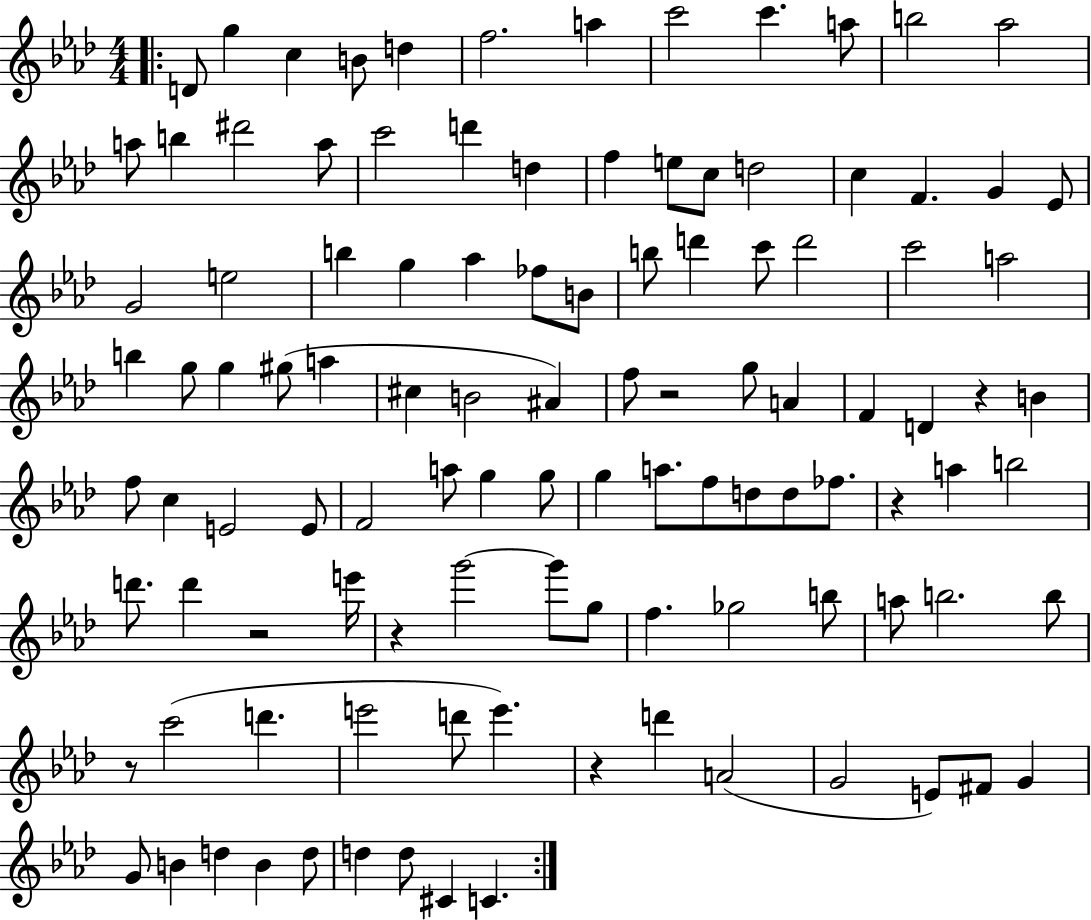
D4/e G5/q C5/q B4/e D5/q F5/h. A5/q C6/h C6/q. A5/e B5/h Ab5/h A5/e B5/q D#6/h A5/e C6/h D6/q D5/q F5/q E5/e C5/e D5/h C5/q F4/q. G4/q Eb4/e G4/h E5/h B5/q G5/q Ab5/q Fb5/e B4/e B5/e D6/q C6/e D6/h C6/h A5/h B5/q G5/e G5/q G#5/e A5/q C#5/q B4/h A#4/q F5/e R/h G5/e A4/q F4/q D4/q R/q B4/q F5/e C5/q E4/h E4/e F4/h A5/e G5/q G5/e G5/q A5/e. F5/e D5/e D5/e Fb5/e. R/q A5/q B5/h D6/e. D6/q R/h E6/s R/q G6/h G6/e G5/e F5/q. Gb5/h B5/e A5/e B5/h. B5/e R/e C6/h D6/q. E6/h D6/e E6/q. R/q D6/q A4/h G4/h E4/e F#4/e G4/q G4/e B4/q D5/q B4/q D5/e D5/q D5/e C#4/q C4/q.